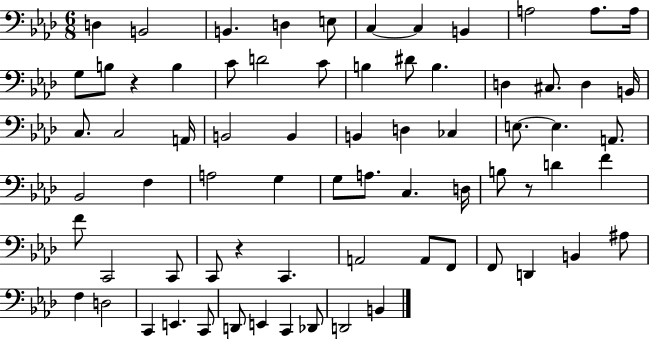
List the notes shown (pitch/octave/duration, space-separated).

D3/q B2/h B2/q. D3/q E3/e C3/q C3/q B2/q A3/h A3/e. A3/s G3/e B3/e R/q B3/q C4/e D4/h C4/e B3/q D#4/e B3/q. D3/q C#3/e. D3/q B2/s C3/e. C3/h A2/s B2/h B2/q B2/q D3/q Cb3/q E3/e. E3/q. A2/e. Bb2/h F3/q A3/h G3/q G3/e A3/e. C3/q. D3/s B3/e R/e D4/q F4/q F4/e C2/h C2/e C2/e R/q C2/q. A2/h A2/e F2/e F2/e D2/q B2/q A#3/e F3/q D3/h C2/q E2/q. C2/e D2/e E2/q C2/q Db2/e D2/h B2/q